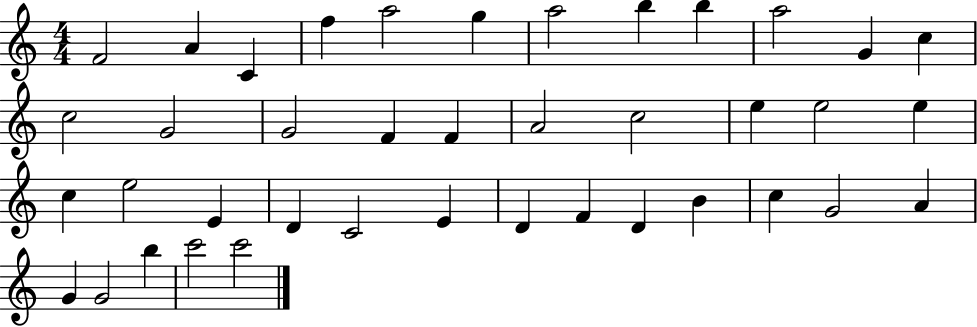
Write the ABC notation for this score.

X:1
T:
M:4/4
L:1/8
K:C
F4 A2 C2 | f2 a4 g2 | a4 b2 b2 | a4 G2 c2 |
c4 G4 | G4 F2 F2 | A4 c4 | e2 e4 e2 |
c2 e4 E2 | D2 C4 E2 | D2 F2 D2 B2 | c2 G4 A2 |
G2 G4 b2 | c'4 c'4 |]